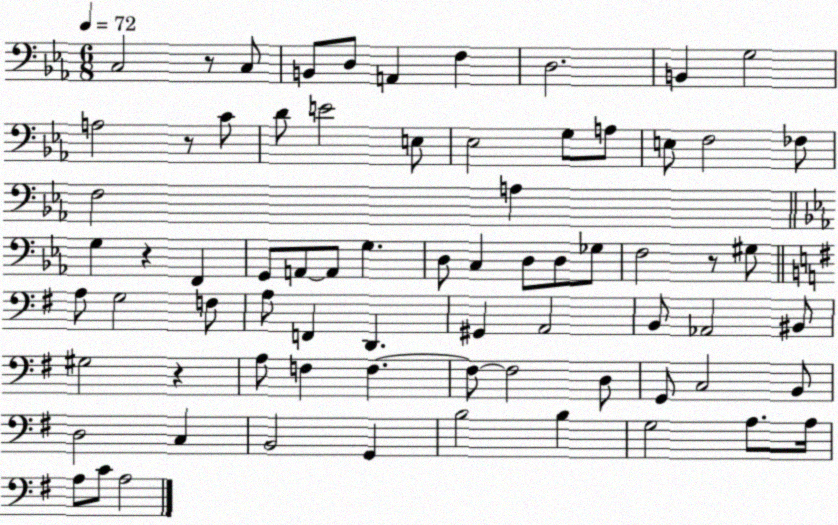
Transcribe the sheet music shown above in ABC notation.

X:1
T:
M:6/8
L:1/8
Q:1/4=72
K:Eb clef=bass
C,4 z C, | =B,, D, =A,,2 F,2 | D,6 | =B,,2 G,4 |
=A,4 z C | D =E4 =E, | E,4 G, =A, | =E, F,4 _F, |
F,4 =A,2 ||
K:Eb clef=bass
G,2 z2 F,,2 | G,, =A,,- =A,, G,3 | D, C,2 D, D, _G, | F,4 z ^G, ||
K:Em clef=bass
A, G,4 =F, | A, =F,,2 D,,3 | ^G,,2 A,,4 | B,, _A,,4 ^B,, |
^G,4 z2 | A, =F,2 =F,3- | =F,- =F,4 D, | G,, C,4 B,, |
D,4 C,2 | B,,4 G,,2 | B,4 B,2 | G,4 A,3/2 A,/2 |
A, C A,4 |]